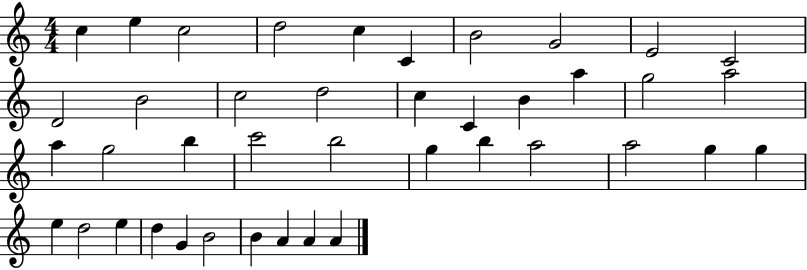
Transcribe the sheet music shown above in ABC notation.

X:1
T:
M:4/4
L:1/8
K:C
c2 e2 c4 | d4 c2 C2 | B4 G4 | E4 C4 |
D4 B4 | c4 d4 | c2 C2 B2 a2 | g4 a4 |
a2 g4 b2 | c'4 b4 | g2 b2 a4 | a4 g2 g2 |
e2 d4 e2 | d2 G2 B4 | B2 A2 A2 A2 |]